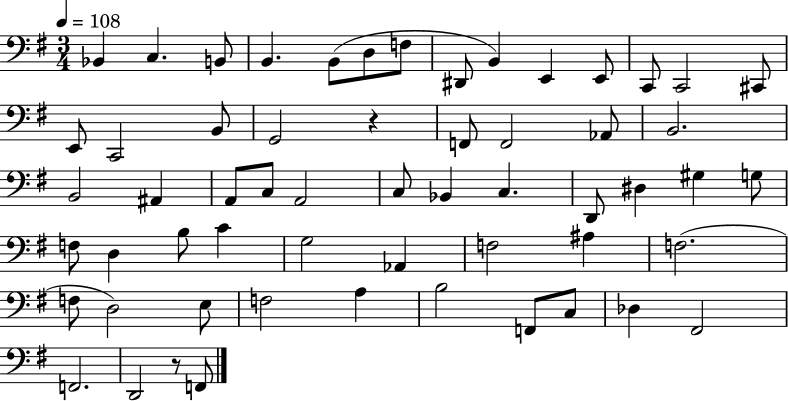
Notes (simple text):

Bb2/q C3/q. B2/e B2/q. B2/e D3/e F3/e D#2/e B2/q E2/q E2/e C2/e C2/h C#2/e E2/e C2/h B2/e G2/h R/q F2/e F2/h Ab2/e B2/h. B2/h A#2/q A2/e C3/e A2/h C3/e Bb2/q C3/q. D2/e D#3/q G#3/q G3/e F3/e D3/q B3/e C4/q G3/h Ab2/q F3/h A#3/q F3/h. F3/e D3/h E3/e F3/h A3/q B3/h F2/e C3/e Db3/q F#2/h F2/h. D2/h R/e F2/e